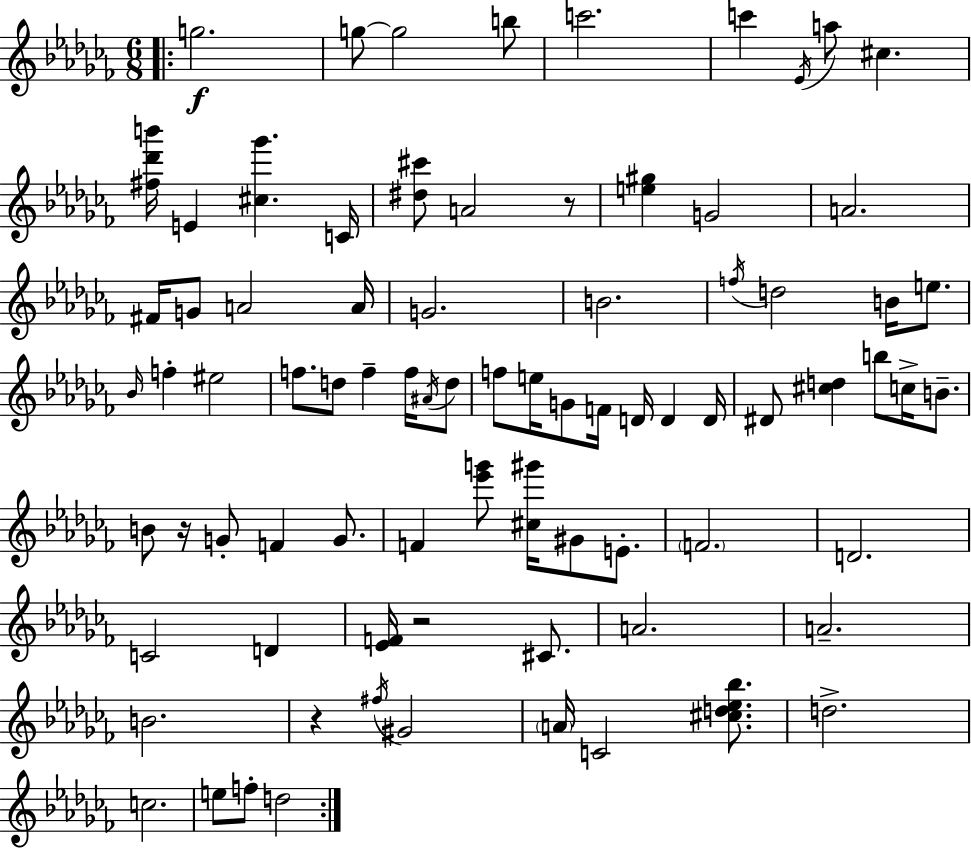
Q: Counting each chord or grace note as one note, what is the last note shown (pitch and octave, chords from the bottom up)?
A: D5